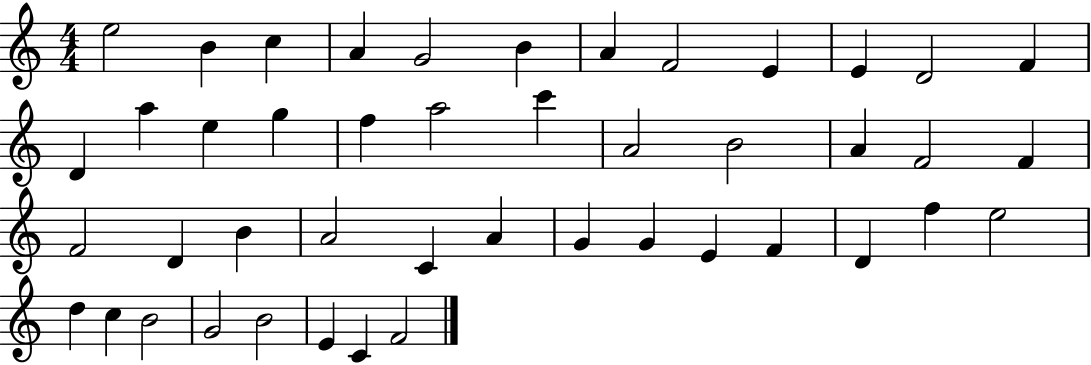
E5/h B4/q C5/q A4/q G4/h B4/q A4/q F4/h E4/q E4/q D4/h F4/q D4/q A5/q E5/q G5/q F5/q A5/h C6/q A4/h B4/h A4/q F4/h F4/q F4/h D4/q B4/q A4/h C4/q A4/q G4/q G4/q E4/q F4/q D4/q F5/q E5/h D5/q C5/q B4/h G4/h B4/h E4/q C4/q F4/h